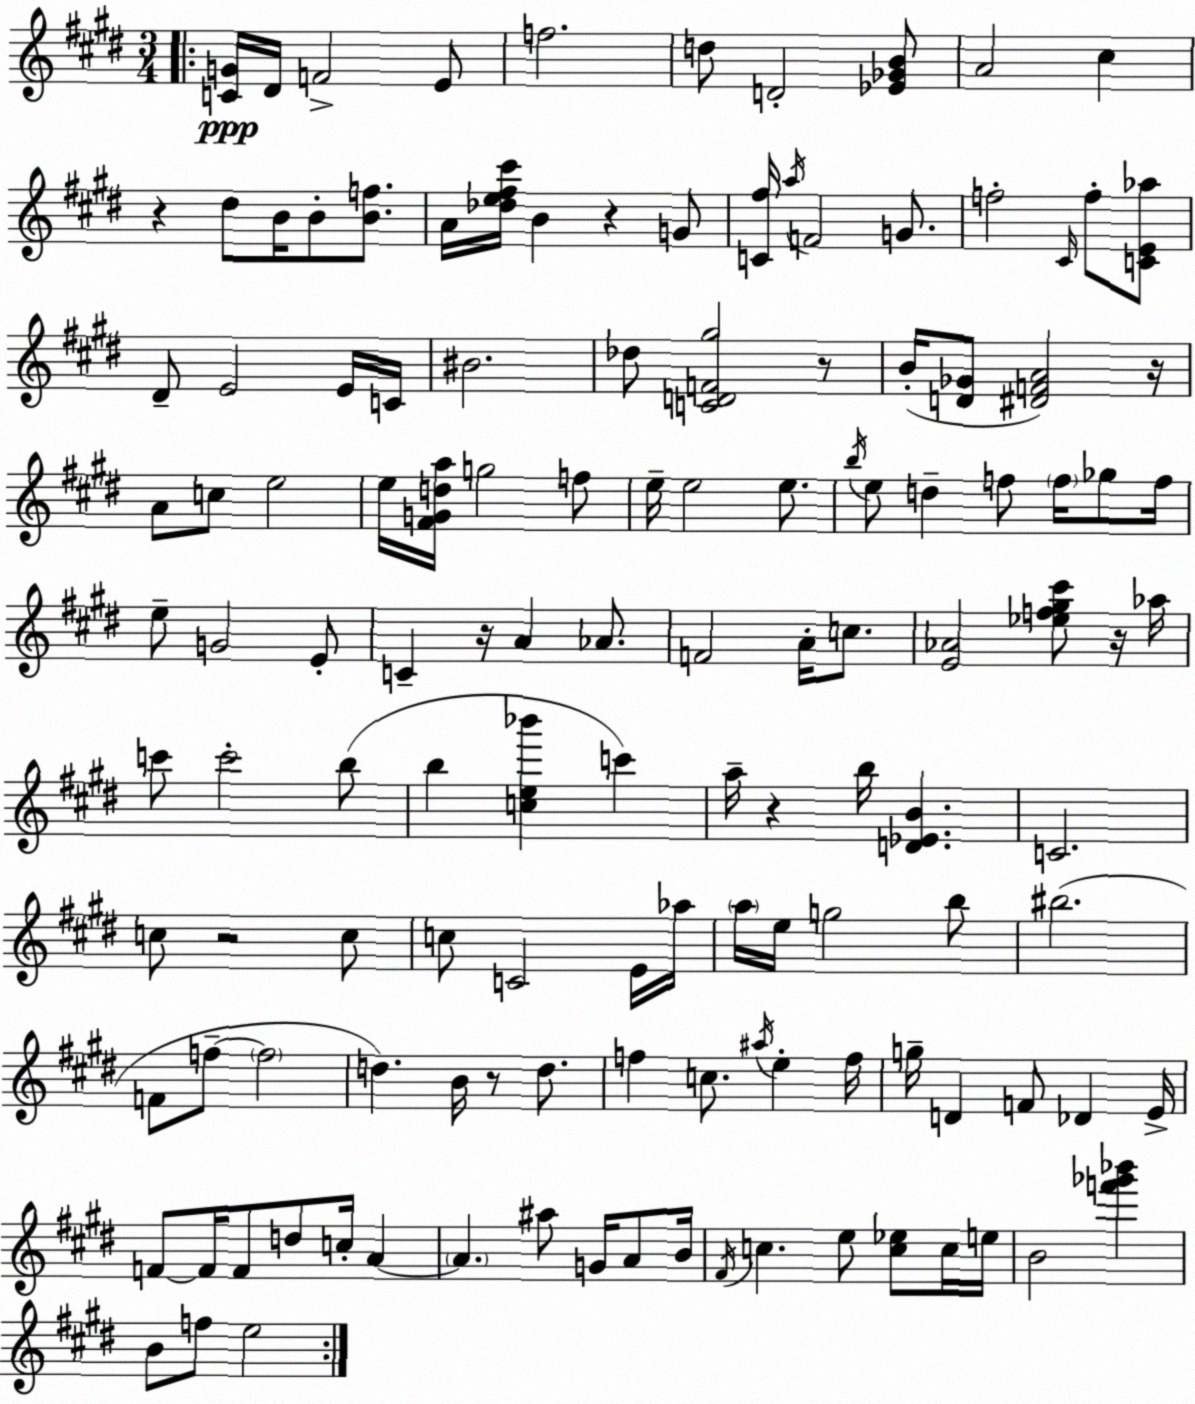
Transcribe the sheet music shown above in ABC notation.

X:1
T:
M:3/4
L:1/8
K:E
|: !ppp![=C=G]/2 D/2 !accent!=F4 E | =f6 | =d .=D4 [_E_GB] | A4 c2 |
z2 d B/2 .B [B=f]3/2 | A/2 [_defc']/2 B2 z2 =G | [=Cf]/2 {/a/2} =F4 =G3/2 | .=f4 {C/2} .=f [=CE_a] |
!tenuto!D E4 E/2 =C/2 | ^B6 | _d [=C=D=Fg]4 z | (.B/2 [=D_G] [^D=FA]4) z/2 |
A =c e4 | e/2 [F=G=da]/2 =g4 =f | !tenuto!e/2 e4 e3/2 | {/b/2} e !tenuto!=d2 =f =f/2 _g =f/2 |
!tenuto!e =G4 .E | !tenuto!=C2 z/2 A2 _A3/2 | =F4 .A/2 =c3/2 | [E_A]4 [_e=fgc'] z/2 _a/2 |
=c' .=c'4 (b | b2 [=ce_b']2 =c'2) | !tenuto!a/2 z2 b/2 [=D_EB]3 | =C6 |
=c z4 =c | =c =C4 E/2 _a/2 | a/2 e/2 =g4 b | (^b6 |
=F !tenuto!=f- =f4 | =d3) B/2 z =d3/2 | =f2 =c3/2 {/^a/2} .e2 =f/2 | !tenuto!=g/2 =D2 =F _D2 !accent!E/2 |
=F- =F/2 =F =d .=c/2 A2- | A3 ^a =G/2 =A B/2 | {/F/2} =c3 e [=c_e] =c/2 =e/2 | B4 [=f'_g'_b']2 |
B =f e4 :|